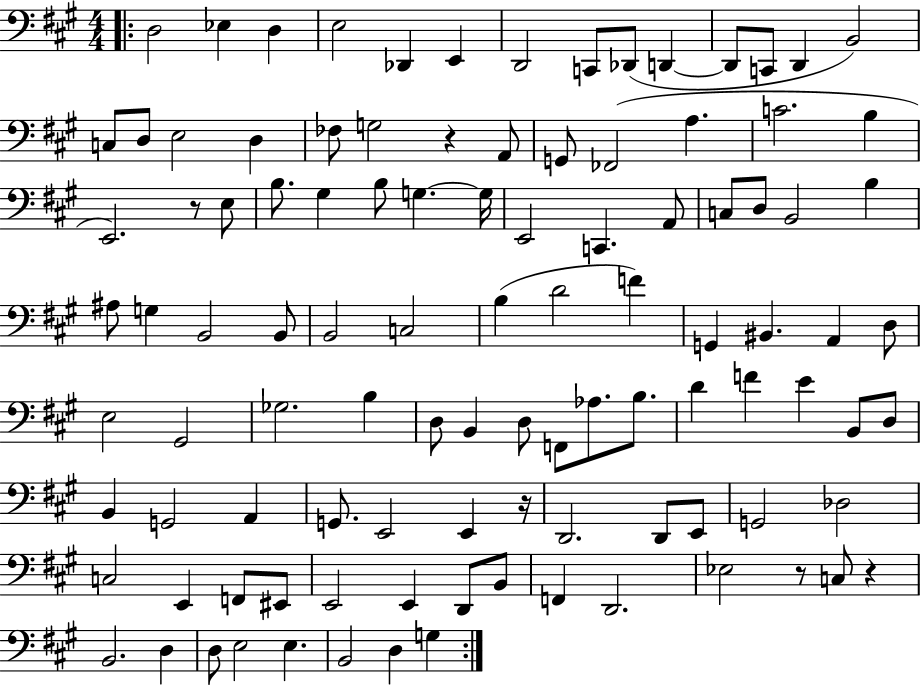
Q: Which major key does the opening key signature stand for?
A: A major